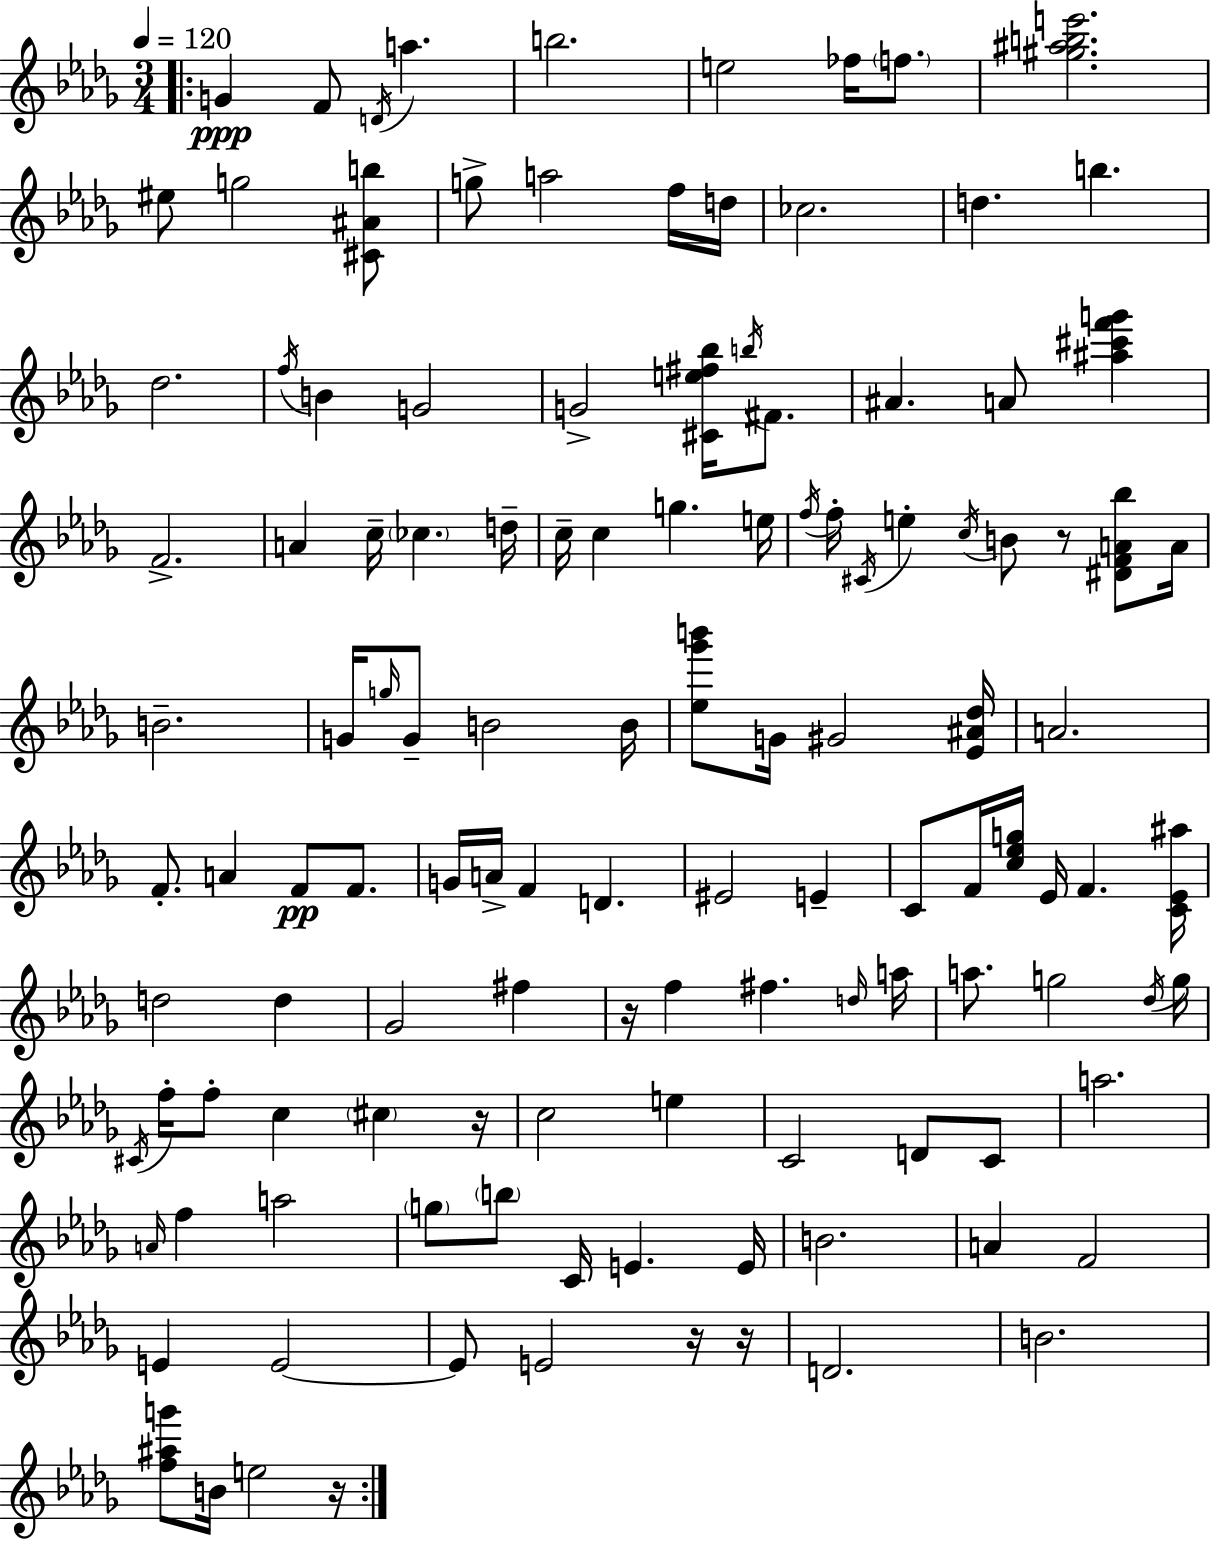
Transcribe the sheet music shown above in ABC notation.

X:1
T:
M:3/4
L:1/8
Q:1/4=120
K:Bbm
|: !ppp!=G2 F {/=D/2} =a3 | =b6 | =e4 _f/2 =f3/2 | [^g^a=b=e']6 |
^e =g4 [^C^A=b] | !accent!=g =a4 f/2 =d/2 | _c6 | =d3 =b3 |
d6 | {/f/2} =B2 =G4 | !accent!=G4 [^C=e^fb]/2 {/=b/2} ^F3/2 | ^A3 =A [^a^c'f'=g']2 |
!accent!F6 | =A2 !tenuto!c/2 _c3 !tenuto!=d/2 | !tenuto!c/2 c2 =g3 =e/2 | {/f/2} .f/2 {/^C/2} .=e2 {/=c/2} =B z [^DF=A_b] =A/2 |
!tenuto!=B6 | =G/2 {=g/2} !tenuto!=G =B4 =B/2 | [eg'=b'] =G/2 ^G4 [E^Ad]/2 | =A6 |
.F3/2 =A2 !pp!F F3/2 | =G/2 !accent!=A/2 F2 =D3 | ^E4 !tenuto!=E2 | C F/2 [ce=g]/2 E/2 F3 [CE^a]/2 |
=d4 =d2 | G4 ^f2 | z/2 f2 ^f3 {=d/2} =a/2 | =a3/2 =g4 {/d/2} =g/2 |
{/^C/2} .f/2 .f =c2 ^c2 z/2 | c4 =e2 | C4 =D C | =a6 |
{=A/2} f2 =a4 | =g =b C/2 =E3 =E/2 | =B6 | =A2 F4 |
=E2 =E4- | =E =E4 z/2 z/2 | =D6 | =B6 |
[f^a=g'] =B/2 =e4 z/2 :|